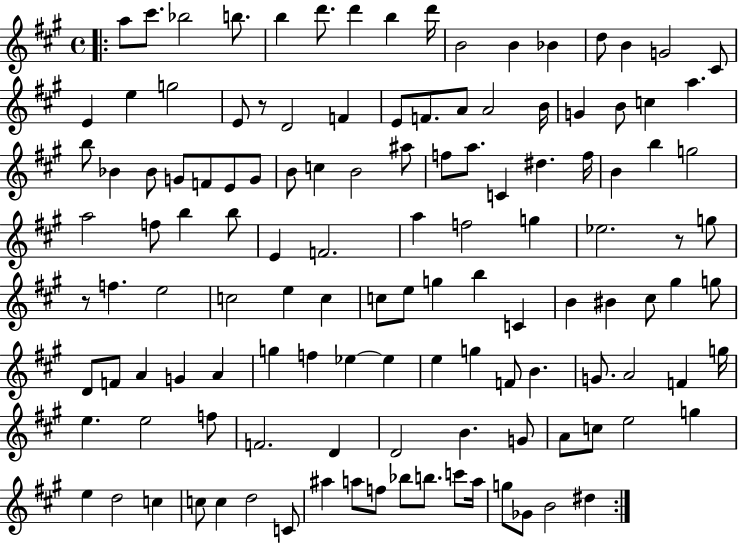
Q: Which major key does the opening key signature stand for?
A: A major